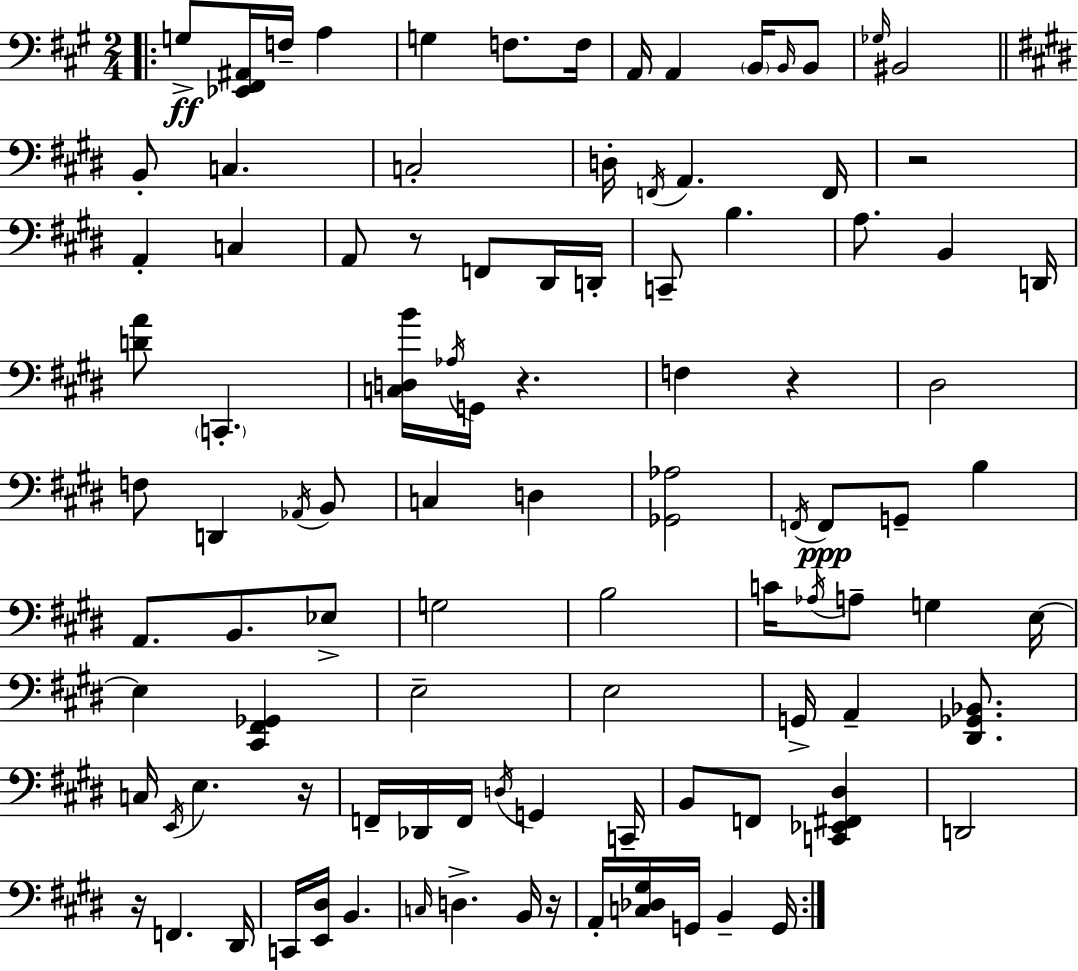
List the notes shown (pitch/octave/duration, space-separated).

G3/e [Eb2,F#2,A#2]/s F3/s A3/q G3/q F3/e. F3/s A2/s A2/q B2/s {B2/s} B2/e {Gb3/s} B#2/h B2/e C3/q. C3/h D3/s {F2/s} A2/q. F2/s R/h A2/q C3/q A2/e R/e F2/e D#2/s D2/s C2/e B3/q. A3/e. B2/q D2/s [D4,A4]/e C2/q. [C3,D3,B4]/s {Ab3/s} G2/s R/q. F3/q R/q D#3/h F3/e D2/q {Ab2/s} B2/e C3/q D3/q [Gb2,Ab3]/h {F2/s} F2/e G2/e B3/q A2/e. B2/e. Eb3/e G3/h B3/h C4/s {Ab3/s} A3/e G3/q E3/s E3/q [C#2,F#2,Gb2]/q E3/h E3/h G2/s A2/q [D#2,Gb2,Bb2]/e. C3/s {E2/s} E3/q. R/s F2/s Db2/s F2/s {D3/s} G2/q C2/s B2/e F2/e [C2,Eb2,F#2,D#3]/q D2/h R/s F2/q. D#2/s C2/s [E2,D#3]/s B2/q. {C3/s} D3/q. B2/s R/s A2/s [C3,Db3,G#3]/s G2/s B2/q G2/s